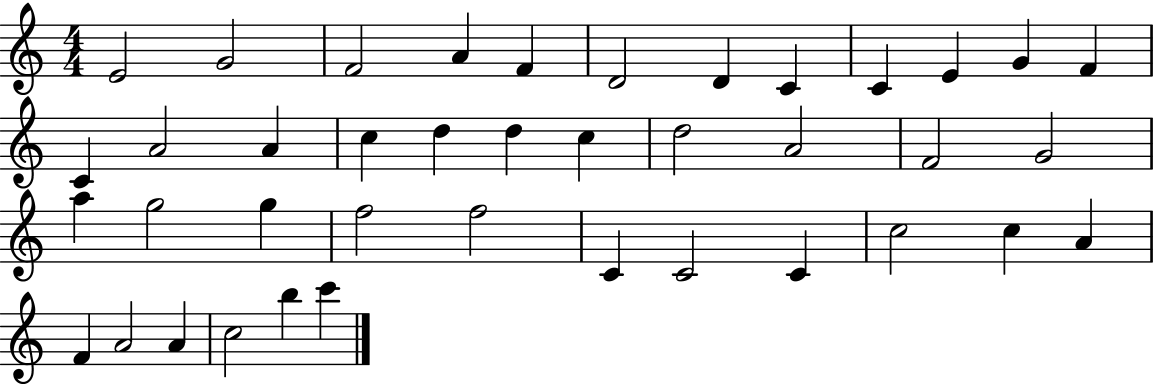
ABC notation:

X:1
T:
M:4/4
L:1/8
K:C
E4 G4 | F4 A2 F2 | D4 D2 C2 | C2 E2 G2 F2 |
C2 A4 A2 | c2 d2 d2 c2 | d4 A4 | F4 G4 |
a2 g4 g2 | f4 f4 | C2 C4 C2 | c4 c2 A2 |
F2 A4 A2 | c4 b2 c'2 |]